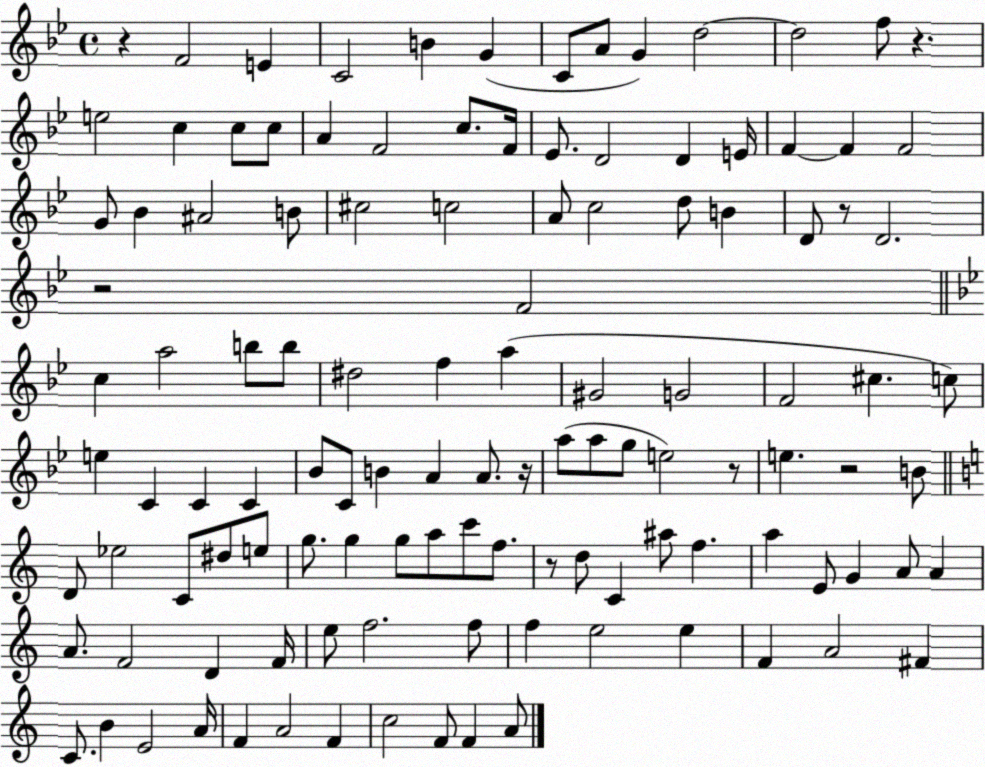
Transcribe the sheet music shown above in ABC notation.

X:1
T:
M:C
L:1/8
K:Bb
z2 F4 =E2 | C4 =B2 (G2 | C A G2) d4- | d4 f z3 |
=e4 c2 c c | A2 F4 c3/2 F/2 | E3/2 D4 D2 =E/2 | F2- F2 F4 |
G B2 ^A4 =B | ^c4 =c4 | A c4 d =B2 | D z D6 |
z4 F4 ||
K:Bb
c2 a4 =b =b | ^d4 f2 (a2 | ^G4 =G4 | F4 ^c3 =c) |
=e2 C2 C2 C2 | B C =B2 A2 A3/2 z/2 | (a a g =e4) z | =e3 z4 =B ||
K:C
D _e4 C ^d =e | g3/2 g2 g a c' f3/2 | z d C2 ^a f3 | a2 E G2 A A2 |
A3/2 F4 D2 F/2 | e f6 f | f2 e4 e2 | F2 A4 ^F2 |
C3/2 B2 E4 A/2 | F2 A4 F2 | c4 F F2 A |]